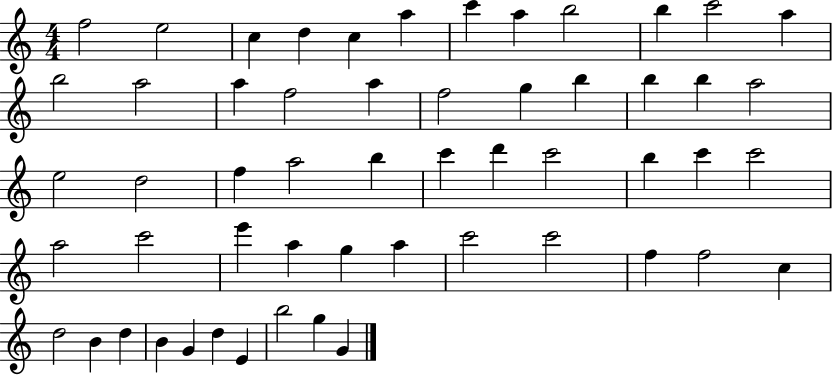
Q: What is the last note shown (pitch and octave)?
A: G4